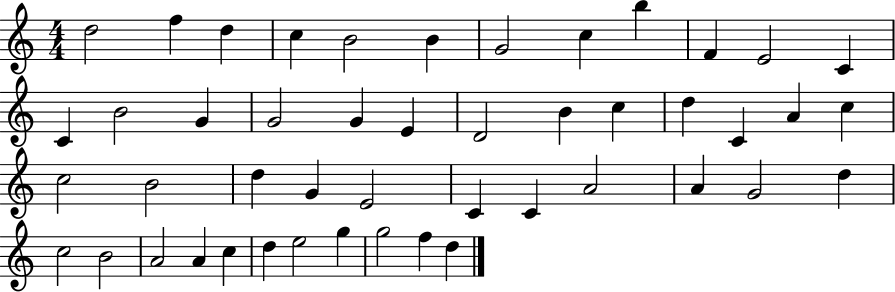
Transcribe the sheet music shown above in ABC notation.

X:1
T:
M:4/4
L:1/8
K:C
d4 f2 d2 | c2 B4 B2 | G4 c2 b2 | F2 E4 C2 |
C2 B4 G2 | G4 G2 E2 | D4 B2 c2 | d2 C2 A2 c2 |
c4 B4 | d2 G2 E4 | C2 C2 A4 | A2 G4 d2 |
c4 B4 | A4 A2 c2 | d2 e4 g2 | g4 f2 d2 |]